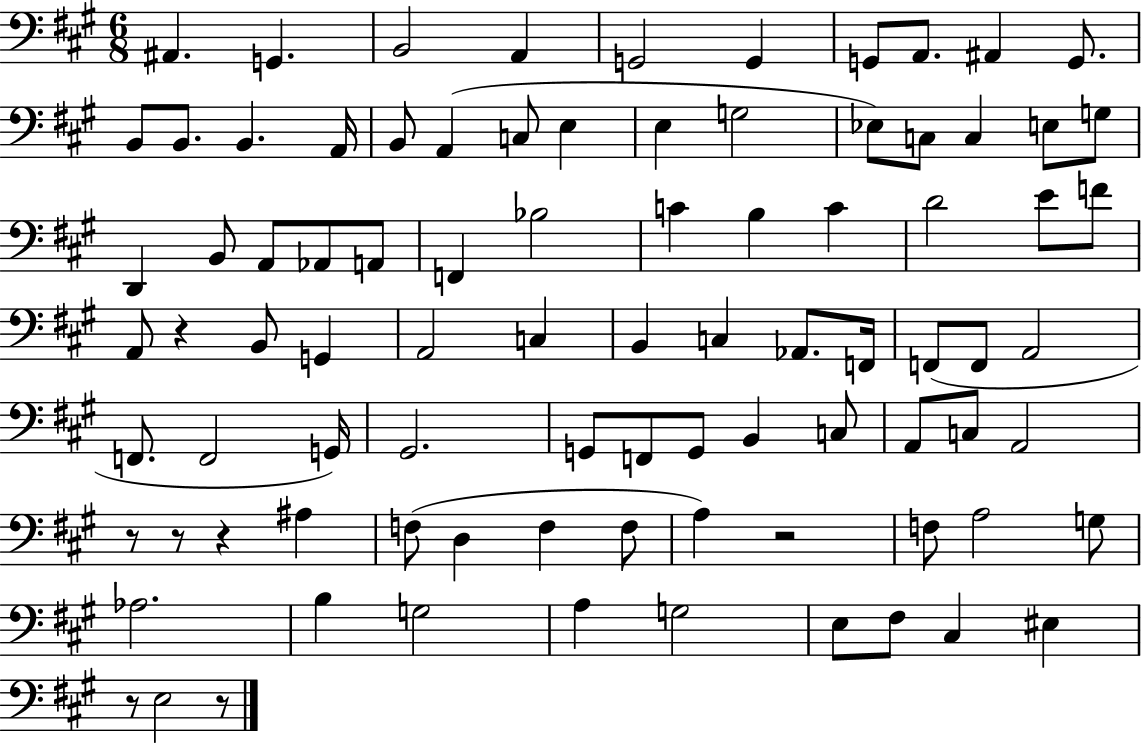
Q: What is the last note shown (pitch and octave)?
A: E3